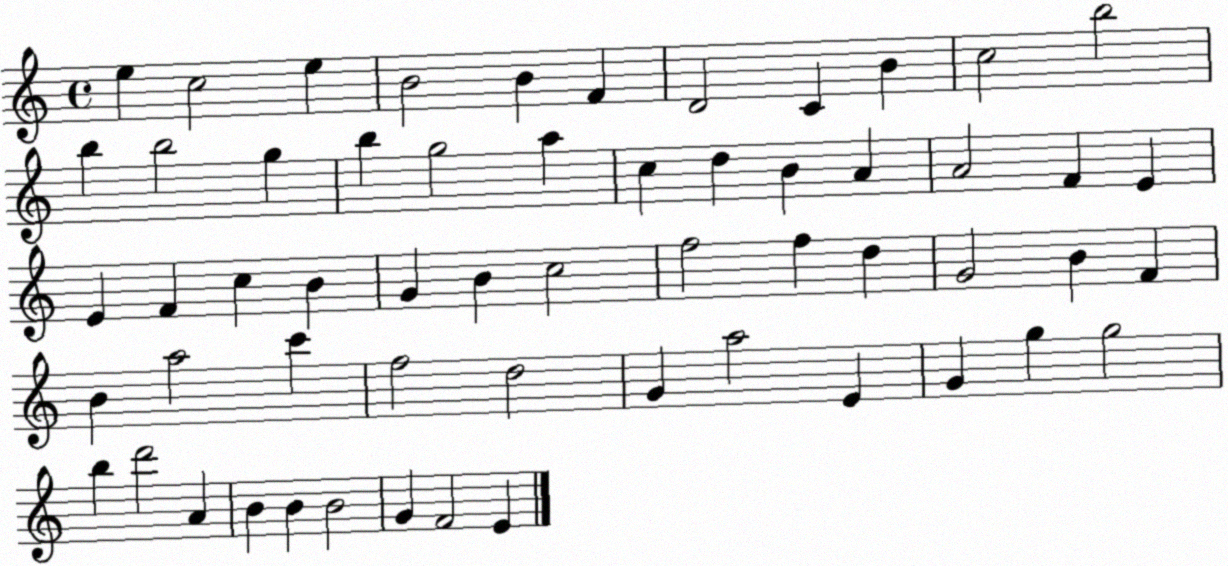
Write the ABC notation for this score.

X:1
T:
M:C
L:1/8
K:C
e2 c4 e2 | B4 B2 F2 | D4 C2 B2 | c4 b4 |
b2 b4 g2 | b2 g4 a2 | c2 d2 B2 A2 | A4 F2 E2 |
E2 F2 c2 B2 | G2 B2 c4 | f4 f2 d2 | G4 B2 F2 |
B2 a4 c'2 | f4 d4 | G2 a4 E2 | G2 g2 g4 |
b2 d'4 A2 | B2 B2 B4 | G2 F4 E2 |]